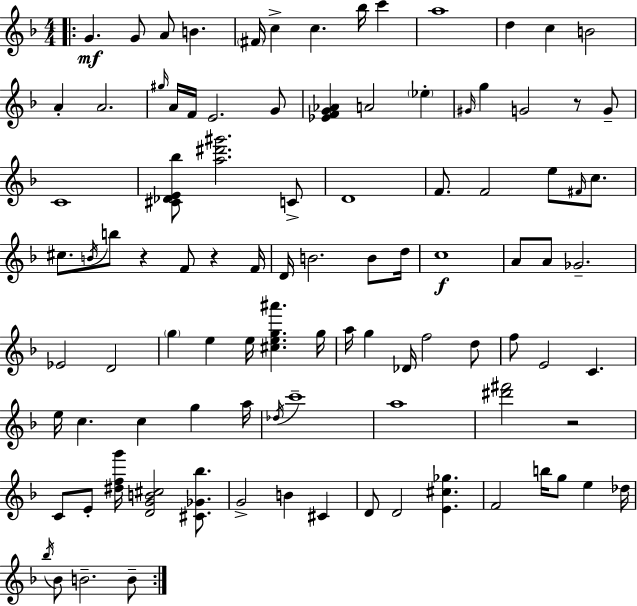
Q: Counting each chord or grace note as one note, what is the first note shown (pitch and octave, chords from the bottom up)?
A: G4